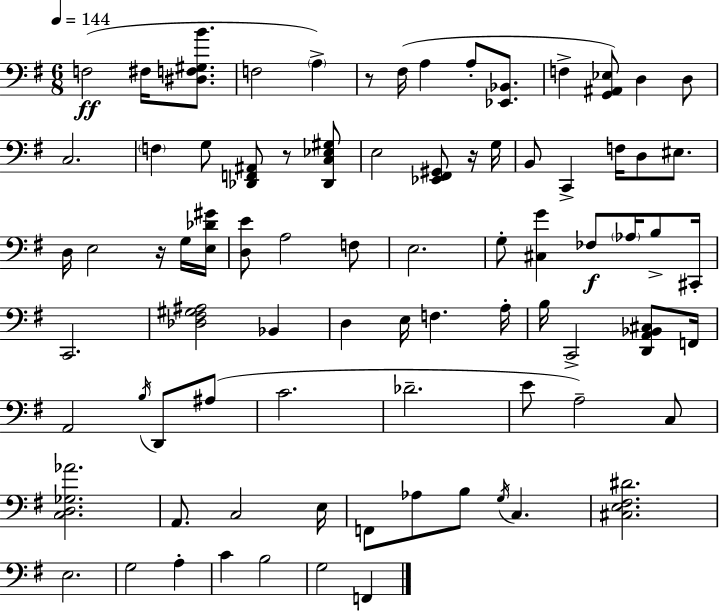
X:1
T:
M:6/8
L:1/8
Q:1/4=144
K:Em clef=bass
(!ff!=F,4 ^F,/2 [^D,=F,^G,B]3/2 | =F,4 !accent!A,2) | z (F,/2 A,2 .A, [_E,,_B,,]3/2 | !accent!=F,2 [G,,^A,,_E,]) D,2 D, |
C,6 | =F,2 G, [_D,,=F,,^A,,] z [_D,,C,_E,^G,] | E,4 [_E,,F,,^G,,] z/2 =G,/2 | B,, !accent!C,,2 =F,/2 D, ^E,3/2 |
D,/2 E,4 z/2 G,/2 [E,_D^G]/2 | [D,E] A,4 =F, | E,6 | .G, [^C,G]2 !f!_F, _A,/2 !accent!B, .^C,,/2 |
C,,6 | [_D,F,^G,^A,]4 _B,,2 | D,2 E,/2 =F,3 .A,/2 | B,/2 !accent!C,,4 [D,,A,,_B,,^C,] =F,,/2 |
A,,4 {/B,/2} D,, (^A, | C6 | !tenuto!_D6 | E !tenuto!A,4) C, |
[C,D,_G,_A]6 | A,,3/2 C,4 E,/2 | =F,, _A, B, {/G,/2} C,3 | [^C,E,F,^D]6 |
E,6 | G,4 .A,2 | C2 B,4 | G,4 =F,,2 |]